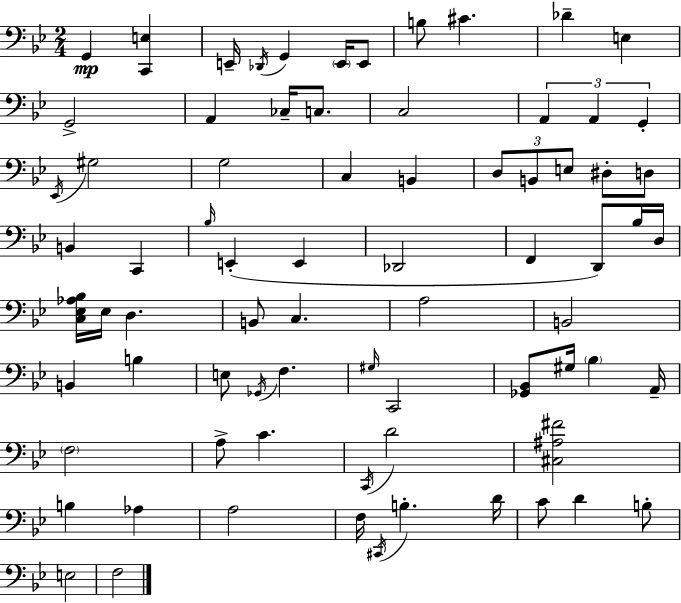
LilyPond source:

{
  \clef bass
  \numericTimeSignature
  \time 2/4
  \key bes \major
  g,4\mp <c, e>4 | e,16-- \acciaccatura { des,16 } g,4 \parenthesize e,16 e,8 | b8 cis'4. | des'4-- e4 | \break g,2-> | a,4 ces16-- c8. | c2 | \tuplet 3/2 { a,4 a,4 g,4-. } | \break \acciaccatura { ees,16 } gis2 | g2 | c4 b,4 | \tuplet 3/2 { d8 b,8 e8 } dis8-. d8 | \break b,4 c,4 | \grace { bes16 } e,4-.( e,4 | des,2 | f,4 d,8) bes16 d16 | \break <c ees aes bes>16 ees16 d4. | b,8 c4. | a2 | b,2 | \break b,4 b4 | e8 \acciaccatura { ges,16 } f4. | \grace { gis16 } c,2 | <ges, bes,>8 gis16 \parenthesize bes4 a,16-- | \break \parenthesize f2 | a8-> c'4. | \acciaccatura { c,16 } d'2 | <cis ais fis'>2 | \break b4 aes4 | a2 | f16 \acciaccatura { cis,16 } b4.-. d'16 | c'8 d'4 b8-. | \break e2 | f2 | \bar "|."
}